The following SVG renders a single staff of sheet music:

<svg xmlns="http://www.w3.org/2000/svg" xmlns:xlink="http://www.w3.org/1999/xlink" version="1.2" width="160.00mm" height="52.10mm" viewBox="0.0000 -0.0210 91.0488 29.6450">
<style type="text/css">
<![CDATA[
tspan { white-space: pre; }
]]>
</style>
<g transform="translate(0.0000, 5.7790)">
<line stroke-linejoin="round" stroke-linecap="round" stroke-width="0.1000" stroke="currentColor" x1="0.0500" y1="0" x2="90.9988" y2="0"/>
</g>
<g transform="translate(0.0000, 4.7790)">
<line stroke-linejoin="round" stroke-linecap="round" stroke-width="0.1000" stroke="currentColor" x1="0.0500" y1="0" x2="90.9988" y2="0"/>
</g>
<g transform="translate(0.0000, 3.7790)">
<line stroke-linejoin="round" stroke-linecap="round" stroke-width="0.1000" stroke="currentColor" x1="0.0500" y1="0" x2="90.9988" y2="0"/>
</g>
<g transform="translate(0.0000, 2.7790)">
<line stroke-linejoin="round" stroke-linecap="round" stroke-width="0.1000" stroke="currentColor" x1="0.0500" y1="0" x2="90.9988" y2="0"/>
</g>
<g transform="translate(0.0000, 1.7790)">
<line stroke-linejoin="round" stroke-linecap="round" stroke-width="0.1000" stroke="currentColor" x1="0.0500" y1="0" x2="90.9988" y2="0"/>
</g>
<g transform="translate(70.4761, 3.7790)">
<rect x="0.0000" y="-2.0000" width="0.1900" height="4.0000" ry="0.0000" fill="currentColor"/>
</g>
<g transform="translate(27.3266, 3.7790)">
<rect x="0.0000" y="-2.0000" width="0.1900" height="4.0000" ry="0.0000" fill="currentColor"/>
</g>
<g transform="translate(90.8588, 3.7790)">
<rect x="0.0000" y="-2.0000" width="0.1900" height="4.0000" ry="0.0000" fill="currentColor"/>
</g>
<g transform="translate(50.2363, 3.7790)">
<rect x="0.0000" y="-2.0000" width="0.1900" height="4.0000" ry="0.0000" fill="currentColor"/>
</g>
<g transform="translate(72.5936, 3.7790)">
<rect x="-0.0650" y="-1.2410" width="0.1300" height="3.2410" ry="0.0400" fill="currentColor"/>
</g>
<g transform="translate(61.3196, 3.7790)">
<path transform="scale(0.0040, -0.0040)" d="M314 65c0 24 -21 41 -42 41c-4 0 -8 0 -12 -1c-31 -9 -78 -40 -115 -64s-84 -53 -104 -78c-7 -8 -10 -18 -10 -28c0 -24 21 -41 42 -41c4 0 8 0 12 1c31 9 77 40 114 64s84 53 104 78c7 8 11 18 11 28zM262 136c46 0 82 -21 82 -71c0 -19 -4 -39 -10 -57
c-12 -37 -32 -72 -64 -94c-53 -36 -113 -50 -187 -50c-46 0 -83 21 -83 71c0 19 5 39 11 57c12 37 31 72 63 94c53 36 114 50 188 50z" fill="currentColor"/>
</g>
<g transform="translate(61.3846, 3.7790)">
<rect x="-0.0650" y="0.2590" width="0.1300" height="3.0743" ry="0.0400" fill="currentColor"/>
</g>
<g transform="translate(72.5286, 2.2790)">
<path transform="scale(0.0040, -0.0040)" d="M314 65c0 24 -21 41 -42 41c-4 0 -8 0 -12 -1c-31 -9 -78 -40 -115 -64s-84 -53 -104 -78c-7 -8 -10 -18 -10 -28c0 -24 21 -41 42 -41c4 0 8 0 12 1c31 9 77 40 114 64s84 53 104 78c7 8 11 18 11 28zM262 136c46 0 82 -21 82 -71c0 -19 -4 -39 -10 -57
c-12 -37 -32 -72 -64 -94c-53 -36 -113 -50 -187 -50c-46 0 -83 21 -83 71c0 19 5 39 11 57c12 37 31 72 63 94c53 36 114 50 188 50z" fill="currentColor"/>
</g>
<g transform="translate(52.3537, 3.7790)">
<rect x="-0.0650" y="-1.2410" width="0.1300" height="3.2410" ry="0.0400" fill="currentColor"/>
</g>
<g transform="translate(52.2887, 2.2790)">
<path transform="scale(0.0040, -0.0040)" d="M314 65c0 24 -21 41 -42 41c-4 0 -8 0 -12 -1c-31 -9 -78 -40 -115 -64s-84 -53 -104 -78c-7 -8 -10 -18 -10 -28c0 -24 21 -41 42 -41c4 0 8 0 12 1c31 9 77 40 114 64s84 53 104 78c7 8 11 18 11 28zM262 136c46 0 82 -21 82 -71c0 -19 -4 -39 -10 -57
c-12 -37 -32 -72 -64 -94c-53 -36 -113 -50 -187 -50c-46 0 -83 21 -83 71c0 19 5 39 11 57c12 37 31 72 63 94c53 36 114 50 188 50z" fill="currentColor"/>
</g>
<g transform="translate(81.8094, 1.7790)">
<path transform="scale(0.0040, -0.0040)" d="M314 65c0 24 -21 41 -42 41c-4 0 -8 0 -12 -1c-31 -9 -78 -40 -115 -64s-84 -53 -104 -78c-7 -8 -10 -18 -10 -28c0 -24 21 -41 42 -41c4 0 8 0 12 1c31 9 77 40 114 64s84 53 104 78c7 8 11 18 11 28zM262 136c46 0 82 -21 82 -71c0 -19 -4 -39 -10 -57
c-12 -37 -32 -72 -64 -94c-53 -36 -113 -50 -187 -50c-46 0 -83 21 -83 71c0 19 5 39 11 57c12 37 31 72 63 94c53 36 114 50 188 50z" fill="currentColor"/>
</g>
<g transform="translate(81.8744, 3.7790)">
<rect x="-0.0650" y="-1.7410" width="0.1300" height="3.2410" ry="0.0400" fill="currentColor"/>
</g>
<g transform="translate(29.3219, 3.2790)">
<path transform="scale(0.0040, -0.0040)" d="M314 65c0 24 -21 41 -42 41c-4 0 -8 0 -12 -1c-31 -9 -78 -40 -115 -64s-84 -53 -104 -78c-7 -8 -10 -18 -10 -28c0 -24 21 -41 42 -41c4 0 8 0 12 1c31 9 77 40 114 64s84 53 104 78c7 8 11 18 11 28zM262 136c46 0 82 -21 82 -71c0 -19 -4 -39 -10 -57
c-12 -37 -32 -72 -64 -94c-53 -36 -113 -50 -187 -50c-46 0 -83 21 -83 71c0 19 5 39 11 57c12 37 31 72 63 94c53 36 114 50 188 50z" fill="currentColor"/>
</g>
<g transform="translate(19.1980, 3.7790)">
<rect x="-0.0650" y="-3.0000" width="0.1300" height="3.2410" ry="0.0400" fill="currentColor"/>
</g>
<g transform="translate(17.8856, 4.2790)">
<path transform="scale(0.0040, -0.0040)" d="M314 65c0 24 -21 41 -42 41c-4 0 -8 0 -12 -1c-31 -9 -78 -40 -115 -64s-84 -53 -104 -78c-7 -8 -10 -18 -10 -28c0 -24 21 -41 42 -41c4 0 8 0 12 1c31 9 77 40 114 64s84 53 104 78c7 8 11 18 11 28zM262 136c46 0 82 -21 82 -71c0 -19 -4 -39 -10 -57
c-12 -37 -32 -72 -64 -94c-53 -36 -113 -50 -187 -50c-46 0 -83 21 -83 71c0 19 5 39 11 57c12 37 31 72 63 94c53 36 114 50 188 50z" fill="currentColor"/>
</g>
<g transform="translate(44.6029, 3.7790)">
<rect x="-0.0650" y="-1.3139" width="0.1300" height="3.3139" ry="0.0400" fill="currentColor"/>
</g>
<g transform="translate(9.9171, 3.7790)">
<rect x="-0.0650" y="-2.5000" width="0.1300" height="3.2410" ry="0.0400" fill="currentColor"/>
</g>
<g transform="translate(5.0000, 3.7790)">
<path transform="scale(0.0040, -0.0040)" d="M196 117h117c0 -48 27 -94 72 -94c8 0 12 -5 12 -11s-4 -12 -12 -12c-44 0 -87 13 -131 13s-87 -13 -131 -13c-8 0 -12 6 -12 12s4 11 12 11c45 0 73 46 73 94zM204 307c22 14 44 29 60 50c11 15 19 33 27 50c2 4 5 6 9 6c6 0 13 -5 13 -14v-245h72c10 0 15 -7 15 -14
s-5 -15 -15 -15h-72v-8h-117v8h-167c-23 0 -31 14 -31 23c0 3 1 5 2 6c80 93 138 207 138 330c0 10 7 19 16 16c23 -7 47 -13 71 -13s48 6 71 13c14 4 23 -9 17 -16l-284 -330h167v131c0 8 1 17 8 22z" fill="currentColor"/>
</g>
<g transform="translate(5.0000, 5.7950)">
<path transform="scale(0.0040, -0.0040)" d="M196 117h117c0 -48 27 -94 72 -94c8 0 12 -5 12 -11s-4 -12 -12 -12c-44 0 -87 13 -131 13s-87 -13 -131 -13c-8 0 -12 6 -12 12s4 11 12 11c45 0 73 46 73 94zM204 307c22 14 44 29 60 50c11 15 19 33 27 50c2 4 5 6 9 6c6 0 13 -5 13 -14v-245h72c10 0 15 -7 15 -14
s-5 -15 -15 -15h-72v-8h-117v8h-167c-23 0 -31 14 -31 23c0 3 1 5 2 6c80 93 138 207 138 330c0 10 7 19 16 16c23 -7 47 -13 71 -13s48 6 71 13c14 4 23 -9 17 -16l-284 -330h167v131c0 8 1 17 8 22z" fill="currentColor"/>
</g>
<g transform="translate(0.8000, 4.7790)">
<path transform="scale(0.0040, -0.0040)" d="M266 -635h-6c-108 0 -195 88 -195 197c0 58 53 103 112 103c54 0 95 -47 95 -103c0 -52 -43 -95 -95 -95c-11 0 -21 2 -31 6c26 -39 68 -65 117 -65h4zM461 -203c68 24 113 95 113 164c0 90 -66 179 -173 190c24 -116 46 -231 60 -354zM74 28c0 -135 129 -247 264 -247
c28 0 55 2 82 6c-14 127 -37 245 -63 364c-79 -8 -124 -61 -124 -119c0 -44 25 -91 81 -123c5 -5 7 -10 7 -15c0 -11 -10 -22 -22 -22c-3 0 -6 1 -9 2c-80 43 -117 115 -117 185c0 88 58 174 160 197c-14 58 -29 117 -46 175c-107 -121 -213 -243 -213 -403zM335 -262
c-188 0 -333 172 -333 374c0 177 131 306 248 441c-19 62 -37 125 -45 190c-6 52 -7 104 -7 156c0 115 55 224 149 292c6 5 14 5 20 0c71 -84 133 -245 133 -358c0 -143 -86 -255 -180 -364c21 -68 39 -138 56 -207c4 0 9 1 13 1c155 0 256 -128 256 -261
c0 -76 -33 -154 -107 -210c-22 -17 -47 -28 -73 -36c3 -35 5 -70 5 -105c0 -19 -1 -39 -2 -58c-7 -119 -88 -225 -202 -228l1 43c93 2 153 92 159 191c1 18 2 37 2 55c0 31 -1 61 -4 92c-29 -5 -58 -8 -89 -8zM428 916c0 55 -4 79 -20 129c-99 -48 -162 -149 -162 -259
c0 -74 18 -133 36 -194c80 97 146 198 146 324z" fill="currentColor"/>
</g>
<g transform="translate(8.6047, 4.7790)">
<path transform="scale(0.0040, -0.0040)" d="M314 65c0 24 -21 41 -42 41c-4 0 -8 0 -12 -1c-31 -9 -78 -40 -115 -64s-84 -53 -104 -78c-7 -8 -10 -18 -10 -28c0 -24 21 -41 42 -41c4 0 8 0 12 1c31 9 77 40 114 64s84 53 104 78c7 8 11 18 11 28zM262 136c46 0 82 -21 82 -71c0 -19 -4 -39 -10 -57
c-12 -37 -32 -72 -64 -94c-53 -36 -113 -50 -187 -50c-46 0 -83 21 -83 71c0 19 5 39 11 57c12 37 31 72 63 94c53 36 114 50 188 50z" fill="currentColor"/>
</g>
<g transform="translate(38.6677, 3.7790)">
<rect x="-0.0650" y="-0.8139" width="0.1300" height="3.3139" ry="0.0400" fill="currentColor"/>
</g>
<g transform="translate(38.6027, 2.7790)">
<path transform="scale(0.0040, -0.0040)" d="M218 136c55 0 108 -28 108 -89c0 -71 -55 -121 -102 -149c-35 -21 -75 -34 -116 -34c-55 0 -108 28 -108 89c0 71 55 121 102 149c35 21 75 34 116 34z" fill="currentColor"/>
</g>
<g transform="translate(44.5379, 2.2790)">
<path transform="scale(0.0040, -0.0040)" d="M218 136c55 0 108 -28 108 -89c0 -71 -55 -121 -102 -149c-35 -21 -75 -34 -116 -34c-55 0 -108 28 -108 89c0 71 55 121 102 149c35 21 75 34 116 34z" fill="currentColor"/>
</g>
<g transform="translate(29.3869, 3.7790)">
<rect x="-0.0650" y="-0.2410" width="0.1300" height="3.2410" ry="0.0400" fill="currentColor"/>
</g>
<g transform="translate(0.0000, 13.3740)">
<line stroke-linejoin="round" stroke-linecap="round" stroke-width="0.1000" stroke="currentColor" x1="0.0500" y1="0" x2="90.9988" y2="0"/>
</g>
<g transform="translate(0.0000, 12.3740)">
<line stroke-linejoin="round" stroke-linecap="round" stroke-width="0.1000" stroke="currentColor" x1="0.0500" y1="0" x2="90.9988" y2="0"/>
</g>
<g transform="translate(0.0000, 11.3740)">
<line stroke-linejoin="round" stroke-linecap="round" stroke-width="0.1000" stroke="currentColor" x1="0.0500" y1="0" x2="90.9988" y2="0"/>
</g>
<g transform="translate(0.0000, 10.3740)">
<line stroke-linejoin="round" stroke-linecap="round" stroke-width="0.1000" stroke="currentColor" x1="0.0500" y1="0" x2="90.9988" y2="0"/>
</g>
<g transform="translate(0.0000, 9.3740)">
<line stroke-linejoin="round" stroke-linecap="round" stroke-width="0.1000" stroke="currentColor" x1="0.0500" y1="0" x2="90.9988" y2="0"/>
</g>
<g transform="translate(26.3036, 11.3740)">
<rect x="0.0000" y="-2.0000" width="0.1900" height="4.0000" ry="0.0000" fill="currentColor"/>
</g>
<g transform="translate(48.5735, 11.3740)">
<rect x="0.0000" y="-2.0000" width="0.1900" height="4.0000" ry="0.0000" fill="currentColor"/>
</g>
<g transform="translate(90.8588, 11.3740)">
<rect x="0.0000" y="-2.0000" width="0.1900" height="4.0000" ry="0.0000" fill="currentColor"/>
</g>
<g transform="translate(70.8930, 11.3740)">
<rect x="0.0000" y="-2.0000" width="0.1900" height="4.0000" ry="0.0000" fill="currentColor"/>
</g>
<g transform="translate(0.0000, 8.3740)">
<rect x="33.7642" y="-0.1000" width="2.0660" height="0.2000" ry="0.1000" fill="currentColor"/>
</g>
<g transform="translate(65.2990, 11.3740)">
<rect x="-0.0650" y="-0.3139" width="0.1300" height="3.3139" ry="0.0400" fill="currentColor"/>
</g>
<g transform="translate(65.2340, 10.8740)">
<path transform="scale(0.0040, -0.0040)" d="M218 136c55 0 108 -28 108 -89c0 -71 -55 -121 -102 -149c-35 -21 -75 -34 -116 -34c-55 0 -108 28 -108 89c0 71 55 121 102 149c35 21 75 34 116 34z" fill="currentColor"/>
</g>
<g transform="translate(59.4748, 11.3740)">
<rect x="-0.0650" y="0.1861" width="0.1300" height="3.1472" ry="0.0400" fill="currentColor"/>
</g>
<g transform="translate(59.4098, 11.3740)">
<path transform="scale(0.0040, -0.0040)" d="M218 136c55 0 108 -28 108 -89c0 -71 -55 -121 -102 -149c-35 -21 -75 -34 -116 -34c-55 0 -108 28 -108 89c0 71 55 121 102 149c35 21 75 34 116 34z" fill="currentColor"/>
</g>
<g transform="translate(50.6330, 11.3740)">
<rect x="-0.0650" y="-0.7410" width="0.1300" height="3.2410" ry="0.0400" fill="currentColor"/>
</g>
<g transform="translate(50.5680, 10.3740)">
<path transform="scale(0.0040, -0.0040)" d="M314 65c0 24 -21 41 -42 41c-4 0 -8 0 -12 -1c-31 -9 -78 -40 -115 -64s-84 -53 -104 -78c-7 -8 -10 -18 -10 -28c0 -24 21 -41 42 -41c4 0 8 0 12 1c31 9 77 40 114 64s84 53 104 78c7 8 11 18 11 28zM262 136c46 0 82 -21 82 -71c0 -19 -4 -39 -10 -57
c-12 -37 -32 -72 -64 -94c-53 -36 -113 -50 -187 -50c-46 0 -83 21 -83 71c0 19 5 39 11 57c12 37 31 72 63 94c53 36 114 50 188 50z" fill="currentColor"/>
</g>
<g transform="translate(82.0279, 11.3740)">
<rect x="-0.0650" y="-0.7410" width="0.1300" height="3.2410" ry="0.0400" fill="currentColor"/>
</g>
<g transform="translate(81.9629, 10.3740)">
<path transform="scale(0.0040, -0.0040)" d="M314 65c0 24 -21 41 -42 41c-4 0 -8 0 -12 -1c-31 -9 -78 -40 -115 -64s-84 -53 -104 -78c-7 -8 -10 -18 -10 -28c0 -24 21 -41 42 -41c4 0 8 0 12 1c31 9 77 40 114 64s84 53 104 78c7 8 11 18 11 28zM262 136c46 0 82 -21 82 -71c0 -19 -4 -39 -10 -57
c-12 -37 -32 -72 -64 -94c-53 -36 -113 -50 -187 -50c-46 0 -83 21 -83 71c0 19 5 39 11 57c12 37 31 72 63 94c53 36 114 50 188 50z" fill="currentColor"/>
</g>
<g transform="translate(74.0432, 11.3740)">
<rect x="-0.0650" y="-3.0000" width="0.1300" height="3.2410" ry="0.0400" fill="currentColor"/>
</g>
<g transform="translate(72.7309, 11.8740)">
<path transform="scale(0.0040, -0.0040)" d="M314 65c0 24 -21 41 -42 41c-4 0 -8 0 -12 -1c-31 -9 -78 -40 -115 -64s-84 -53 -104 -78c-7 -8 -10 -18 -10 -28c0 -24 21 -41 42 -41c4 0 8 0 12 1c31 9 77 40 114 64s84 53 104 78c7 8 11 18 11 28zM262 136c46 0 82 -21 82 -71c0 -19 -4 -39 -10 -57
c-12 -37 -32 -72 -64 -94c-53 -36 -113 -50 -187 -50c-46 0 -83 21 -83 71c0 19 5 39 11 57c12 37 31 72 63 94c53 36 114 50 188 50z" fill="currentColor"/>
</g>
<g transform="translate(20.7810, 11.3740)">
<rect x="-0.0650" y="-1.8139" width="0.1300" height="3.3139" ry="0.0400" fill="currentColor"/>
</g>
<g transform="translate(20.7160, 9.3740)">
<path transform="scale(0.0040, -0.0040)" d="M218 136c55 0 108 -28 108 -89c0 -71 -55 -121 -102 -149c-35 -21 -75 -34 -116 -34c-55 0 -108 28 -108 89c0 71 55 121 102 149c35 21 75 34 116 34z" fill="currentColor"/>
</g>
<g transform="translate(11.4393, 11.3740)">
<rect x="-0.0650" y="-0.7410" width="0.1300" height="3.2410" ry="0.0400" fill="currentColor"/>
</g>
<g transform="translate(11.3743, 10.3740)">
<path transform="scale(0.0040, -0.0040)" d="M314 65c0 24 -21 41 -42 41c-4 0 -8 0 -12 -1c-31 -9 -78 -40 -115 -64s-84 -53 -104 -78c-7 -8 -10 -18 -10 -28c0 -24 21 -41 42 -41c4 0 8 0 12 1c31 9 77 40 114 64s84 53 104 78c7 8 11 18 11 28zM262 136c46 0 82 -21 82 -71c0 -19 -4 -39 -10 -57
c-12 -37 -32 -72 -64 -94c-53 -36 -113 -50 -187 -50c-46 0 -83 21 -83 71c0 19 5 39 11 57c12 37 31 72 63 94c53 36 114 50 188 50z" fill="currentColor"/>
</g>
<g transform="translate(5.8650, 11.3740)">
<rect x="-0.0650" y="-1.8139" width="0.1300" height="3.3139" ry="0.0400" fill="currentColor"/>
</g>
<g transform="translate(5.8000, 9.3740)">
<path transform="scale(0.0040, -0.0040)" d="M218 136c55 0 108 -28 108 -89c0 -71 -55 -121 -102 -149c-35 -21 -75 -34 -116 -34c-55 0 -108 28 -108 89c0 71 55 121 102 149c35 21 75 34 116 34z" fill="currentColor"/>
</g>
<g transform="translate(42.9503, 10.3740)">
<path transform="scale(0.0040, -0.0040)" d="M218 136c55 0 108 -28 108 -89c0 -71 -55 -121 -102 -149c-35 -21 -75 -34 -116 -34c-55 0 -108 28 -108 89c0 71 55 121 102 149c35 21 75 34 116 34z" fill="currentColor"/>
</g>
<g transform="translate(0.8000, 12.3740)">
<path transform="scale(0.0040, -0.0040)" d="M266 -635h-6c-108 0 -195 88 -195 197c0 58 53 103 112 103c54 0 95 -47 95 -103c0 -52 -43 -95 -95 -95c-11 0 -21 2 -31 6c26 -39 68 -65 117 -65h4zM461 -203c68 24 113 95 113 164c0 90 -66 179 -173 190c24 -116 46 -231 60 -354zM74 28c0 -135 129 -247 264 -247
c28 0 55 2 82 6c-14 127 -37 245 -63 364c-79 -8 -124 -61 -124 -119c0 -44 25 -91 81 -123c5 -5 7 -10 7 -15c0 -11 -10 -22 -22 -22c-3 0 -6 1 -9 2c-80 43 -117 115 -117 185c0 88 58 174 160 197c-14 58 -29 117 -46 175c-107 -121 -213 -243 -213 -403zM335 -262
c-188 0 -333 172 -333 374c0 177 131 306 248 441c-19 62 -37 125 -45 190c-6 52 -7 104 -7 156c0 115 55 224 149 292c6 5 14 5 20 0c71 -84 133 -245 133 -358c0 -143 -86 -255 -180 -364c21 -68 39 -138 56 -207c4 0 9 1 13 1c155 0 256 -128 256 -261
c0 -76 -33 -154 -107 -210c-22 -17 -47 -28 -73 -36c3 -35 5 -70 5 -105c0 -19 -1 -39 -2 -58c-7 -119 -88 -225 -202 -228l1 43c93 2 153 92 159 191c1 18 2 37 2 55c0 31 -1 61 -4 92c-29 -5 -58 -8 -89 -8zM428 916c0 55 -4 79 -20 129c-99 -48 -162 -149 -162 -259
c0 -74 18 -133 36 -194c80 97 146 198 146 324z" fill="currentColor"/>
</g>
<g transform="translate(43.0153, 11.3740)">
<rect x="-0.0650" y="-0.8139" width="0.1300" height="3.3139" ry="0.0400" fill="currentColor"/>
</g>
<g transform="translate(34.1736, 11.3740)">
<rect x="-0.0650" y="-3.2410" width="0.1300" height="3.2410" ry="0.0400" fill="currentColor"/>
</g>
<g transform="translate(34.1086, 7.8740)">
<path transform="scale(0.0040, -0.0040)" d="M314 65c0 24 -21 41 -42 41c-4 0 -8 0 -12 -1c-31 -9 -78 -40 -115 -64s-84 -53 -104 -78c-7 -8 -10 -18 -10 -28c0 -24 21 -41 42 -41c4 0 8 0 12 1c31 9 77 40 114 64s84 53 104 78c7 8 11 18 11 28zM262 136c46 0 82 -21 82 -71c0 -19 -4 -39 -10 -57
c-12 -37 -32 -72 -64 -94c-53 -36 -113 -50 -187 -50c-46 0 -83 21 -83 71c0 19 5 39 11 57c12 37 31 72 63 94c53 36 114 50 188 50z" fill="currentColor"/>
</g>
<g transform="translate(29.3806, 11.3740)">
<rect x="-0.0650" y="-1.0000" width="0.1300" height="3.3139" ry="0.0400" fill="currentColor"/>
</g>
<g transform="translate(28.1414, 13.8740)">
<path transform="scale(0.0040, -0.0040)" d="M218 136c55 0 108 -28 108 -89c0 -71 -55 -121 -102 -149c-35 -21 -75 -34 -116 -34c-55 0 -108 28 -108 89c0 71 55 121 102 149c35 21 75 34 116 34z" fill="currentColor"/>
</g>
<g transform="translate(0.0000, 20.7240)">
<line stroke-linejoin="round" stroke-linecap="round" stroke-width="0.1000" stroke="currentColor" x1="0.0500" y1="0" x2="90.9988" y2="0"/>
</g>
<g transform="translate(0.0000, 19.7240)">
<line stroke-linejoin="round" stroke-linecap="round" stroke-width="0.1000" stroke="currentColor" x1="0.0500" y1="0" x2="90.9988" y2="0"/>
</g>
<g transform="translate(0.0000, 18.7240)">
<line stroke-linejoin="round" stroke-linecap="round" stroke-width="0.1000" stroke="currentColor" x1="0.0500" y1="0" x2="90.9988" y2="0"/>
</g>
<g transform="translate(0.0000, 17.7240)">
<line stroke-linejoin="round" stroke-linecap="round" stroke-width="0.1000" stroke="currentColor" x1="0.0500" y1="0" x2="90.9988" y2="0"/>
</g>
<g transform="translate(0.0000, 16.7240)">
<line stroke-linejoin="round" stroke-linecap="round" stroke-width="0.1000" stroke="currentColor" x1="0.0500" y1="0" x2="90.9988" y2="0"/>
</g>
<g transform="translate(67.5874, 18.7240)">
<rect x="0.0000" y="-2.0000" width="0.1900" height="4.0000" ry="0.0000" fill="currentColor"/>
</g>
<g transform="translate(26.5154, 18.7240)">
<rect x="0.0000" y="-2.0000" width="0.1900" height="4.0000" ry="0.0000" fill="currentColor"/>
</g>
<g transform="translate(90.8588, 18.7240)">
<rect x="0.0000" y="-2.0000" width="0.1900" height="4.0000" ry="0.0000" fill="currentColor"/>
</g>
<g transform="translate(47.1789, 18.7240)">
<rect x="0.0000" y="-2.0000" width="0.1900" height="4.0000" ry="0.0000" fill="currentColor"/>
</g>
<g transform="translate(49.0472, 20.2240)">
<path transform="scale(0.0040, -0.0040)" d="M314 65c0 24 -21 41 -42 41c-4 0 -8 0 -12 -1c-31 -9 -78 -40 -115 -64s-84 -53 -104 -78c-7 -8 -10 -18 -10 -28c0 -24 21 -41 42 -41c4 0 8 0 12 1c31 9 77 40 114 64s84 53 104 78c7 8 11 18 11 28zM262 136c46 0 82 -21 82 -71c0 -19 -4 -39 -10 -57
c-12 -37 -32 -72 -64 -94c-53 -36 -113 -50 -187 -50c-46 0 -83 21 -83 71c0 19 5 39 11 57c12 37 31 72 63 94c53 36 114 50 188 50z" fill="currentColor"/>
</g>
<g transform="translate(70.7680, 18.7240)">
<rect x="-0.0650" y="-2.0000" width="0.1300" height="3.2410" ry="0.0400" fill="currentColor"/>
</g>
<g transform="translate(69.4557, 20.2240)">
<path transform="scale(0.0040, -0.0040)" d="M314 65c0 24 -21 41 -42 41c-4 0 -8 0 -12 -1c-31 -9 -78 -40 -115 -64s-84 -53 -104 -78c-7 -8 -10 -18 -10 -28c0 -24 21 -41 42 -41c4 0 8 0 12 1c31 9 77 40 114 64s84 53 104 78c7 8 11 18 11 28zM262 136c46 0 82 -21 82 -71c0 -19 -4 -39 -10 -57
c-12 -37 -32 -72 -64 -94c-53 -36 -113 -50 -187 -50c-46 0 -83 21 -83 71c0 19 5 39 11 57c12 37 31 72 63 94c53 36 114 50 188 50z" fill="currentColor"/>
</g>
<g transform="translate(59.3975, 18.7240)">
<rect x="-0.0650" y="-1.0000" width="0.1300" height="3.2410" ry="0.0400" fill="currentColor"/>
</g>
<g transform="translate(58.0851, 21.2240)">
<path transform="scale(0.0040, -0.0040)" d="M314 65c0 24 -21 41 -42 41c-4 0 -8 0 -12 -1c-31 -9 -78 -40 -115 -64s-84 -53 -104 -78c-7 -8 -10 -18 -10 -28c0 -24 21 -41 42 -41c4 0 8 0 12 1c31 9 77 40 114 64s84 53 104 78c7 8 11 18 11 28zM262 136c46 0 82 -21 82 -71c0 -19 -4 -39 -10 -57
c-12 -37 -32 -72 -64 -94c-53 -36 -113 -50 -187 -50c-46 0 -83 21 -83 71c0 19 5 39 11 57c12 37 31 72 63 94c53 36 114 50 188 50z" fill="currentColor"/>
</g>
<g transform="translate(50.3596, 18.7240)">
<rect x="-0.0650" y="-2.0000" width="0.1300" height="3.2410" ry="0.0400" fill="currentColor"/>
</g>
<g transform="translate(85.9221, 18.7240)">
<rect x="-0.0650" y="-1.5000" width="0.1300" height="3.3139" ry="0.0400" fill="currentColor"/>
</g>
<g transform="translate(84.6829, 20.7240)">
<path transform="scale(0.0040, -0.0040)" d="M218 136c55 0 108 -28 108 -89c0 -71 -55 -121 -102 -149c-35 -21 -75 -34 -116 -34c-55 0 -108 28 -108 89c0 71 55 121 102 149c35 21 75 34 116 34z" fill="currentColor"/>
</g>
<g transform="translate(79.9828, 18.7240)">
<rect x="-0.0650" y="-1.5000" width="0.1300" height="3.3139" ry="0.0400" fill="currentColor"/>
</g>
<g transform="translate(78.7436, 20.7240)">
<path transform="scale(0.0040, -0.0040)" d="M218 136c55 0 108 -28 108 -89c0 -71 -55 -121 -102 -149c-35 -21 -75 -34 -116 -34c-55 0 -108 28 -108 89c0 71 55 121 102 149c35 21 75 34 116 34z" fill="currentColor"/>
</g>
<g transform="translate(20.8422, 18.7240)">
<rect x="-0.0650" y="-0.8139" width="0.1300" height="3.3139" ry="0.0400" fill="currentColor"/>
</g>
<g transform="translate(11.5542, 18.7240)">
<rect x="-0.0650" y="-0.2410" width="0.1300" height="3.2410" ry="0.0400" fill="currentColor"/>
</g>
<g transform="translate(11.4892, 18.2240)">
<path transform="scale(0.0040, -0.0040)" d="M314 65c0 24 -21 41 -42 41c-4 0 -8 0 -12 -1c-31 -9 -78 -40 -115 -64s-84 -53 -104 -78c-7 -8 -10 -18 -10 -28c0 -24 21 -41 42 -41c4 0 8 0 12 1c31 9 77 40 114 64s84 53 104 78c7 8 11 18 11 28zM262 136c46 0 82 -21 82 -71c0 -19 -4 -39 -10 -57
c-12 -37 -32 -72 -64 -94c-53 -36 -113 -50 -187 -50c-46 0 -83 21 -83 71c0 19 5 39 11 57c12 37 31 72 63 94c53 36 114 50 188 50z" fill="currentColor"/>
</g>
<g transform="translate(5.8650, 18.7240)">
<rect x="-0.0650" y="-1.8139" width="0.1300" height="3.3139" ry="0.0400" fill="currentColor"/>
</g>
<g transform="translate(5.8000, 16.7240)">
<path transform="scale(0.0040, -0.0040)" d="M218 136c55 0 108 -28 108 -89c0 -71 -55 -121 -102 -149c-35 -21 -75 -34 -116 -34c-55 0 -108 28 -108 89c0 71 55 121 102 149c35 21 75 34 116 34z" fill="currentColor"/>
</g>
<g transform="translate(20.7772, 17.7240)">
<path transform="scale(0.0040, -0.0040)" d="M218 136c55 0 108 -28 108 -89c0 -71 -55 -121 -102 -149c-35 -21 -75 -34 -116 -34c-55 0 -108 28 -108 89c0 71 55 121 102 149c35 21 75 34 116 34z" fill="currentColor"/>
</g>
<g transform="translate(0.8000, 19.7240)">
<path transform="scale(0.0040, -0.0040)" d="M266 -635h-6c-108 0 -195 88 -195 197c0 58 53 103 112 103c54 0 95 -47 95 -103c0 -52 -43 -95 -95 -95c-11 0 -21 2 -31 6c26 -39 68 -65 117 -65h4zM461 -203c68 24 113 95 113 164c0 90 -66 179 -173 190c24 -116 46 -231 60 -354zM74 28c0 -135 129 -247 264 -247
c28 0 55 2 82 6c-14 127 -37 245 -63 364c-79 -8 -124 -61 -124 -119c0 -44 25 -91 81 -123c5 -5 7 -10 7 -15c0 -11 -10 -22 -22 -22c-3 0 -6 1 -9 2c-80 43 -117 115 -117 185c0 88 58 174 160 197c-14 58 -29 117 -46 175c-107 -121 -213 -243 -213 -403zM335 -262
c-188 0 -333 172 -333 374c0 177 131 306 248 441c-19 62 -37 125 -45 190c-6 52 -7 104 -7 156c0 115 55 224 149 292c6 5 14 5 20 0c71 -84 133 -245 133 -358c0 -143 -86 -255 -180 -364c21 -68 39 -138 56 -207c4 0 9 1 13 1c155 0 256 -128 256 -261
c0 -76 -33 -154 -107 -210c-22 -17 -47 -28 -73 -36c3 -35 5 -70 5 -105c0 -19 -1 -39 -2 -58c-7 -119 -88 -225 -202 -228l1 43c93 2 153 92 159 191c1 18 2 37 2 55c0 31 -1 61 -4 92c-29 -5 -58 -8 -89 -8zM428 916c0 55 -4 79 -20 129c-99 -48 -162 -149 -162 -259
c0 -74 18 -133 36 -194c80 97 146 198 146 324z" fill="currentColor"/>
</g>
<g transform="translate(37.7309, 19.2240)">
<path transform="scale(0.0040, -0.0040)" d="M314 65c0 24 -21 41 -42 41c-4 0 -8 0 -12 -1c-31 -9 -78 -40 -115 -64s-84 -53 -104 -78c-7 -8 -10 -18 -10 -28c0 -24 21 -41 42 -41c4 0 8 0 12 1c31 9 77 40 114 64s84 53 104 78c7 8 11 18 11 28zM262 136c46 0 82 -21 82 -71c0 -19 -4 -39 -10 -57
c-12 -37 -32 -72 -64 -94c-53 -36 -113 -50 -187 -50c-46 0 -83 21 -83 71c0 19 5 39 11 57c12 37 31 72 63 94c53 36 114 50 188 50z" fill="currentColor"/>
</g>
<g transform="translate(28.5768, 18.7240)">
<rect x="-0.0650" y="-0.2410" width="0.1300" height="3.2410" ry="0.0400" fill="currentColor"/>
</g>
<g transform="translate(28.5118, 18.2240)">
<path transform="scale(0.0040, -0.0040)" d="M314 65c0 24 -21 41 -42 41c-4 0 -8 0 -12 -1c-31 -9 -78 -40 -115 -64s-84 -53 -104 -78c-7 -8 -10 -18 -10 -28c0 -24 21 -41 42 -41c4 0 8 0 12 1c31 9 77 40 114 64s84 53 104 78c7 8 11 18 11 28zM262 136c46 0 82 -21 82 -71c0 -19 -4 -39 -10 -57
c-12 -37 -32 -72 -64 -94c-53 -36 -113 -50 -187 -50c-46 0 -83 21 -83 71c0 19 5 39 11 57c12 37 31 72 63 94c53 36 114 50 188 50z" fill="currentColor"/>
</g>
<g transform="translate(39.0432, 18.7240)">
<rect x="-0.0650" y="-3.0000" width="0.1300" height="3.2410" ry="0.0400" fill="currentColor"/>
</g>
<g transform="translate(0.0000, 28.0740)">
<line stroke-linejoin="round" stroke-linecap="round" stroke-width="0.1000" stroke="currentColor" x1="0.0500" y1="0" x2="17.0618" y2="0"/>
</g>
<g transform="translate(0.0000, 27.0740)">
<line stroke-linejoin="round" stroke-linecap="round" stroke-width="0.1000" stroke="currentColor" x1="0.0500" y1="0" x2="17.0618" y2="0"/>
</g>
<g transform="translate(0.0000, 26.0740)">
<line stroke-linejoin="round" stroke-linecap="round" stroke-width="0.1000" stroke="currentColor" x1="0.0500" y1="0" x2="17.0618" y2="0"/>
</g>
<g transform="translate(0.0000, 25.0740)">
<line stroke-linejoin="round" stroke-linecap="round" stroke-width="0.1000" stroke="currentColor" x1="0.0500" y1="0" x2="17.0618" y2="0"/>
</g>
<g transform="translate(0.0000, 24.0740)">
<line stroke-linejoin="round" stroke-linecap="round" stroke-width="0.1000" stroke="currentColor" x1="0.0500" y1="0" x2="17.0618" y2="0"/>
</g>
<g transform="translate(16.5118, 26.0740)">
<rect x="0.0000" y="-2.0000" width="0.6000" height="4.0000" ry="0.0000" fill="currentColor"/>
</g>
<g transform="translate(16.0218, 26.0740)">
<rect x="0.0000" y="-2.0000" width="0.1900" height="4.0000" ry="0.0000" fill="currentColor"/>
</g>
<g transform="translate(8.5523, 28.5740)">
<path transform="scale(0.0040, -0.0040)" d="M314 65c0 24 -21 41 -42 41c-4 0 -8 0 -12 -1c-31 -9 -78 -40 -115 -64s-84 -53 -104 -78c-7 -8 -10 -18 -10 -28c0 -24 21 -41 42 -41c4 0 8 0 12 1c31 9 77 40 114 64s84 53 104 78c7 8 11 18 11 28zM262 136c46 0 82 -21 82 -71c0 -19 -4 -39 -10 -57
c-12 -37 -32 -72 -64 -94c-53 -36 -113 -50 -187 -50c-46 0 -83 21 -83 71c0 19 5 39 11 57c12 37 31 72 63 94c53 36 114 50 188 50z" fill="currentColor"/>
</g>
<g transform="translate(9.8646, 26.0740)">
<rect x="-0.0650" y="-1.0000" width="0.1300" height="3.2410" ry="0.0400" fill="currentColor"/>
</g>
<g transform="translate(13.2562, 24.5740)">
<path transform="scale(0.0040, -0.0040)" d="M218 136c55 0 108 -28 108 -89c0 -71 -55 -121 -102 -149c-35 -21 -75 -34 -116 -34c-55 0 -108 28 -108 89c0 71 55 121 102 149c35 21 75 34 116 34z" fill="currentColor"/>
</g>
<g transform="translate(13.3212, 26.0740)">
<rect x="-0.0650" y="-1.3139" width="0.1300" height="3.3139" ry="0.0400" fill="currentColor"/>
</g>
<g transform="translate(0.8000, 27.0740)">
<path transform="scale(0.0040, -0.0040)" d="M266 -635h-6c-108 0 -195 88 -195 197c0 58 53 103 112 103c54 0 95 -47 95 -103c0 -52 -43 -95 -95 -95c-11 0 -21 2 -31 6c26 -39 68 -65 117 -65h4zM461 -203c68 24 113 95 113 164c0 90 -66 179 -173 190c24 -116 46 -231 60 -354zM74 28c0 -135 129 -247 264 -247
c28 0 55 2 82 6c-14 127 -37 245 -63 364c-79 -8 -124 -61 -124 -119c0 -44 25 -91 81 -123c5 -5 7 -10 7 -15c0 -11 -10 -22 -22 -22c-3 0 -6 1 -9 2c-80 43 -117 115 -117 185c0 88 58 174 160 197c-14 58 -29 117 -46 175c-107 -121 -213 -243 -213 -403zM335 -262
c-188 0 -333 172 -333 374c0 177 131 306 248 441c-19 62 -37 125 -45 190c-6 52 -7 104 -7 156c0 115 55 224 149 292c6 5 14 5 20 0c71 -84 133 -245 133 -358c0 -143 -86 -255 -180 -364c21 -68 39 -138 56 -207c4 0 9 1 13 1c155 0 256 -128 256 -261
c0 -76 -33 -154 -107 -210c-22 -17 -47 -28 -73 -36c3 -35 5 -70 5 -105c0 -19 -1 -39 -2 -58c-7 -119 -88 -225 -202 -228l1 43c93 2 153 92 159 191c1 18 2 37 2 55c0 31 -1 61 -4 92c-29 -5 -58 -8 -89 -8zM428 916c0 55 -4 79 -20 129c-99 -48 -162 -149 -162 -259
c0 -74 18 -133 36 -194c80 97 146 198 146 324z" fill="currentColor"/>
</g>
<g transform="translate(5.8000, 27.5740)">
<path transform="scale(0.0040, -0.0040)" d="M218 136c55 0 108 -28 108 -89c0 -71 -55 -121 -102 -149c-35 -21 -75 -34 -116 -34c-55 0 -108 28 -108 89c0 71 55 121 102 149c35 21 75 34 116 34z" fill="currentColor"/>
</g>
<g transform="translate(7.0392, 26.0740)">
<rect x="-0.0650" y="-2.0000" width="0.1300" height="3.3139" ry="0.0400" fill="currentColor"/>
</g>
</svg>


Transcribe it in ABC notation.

X:1
T:
M:4/4
L:1/8
K:C
G4 A4 | c4 d2 e2 | e4 B4 | e4 f4 |
f2 d4 f2 | D2 b4 d2 | d4 B2 c2 | A4 d4 |
f2 c4 d2 | c4 A4 | F4 D4 | F4 E2 E2 |
F2 D4 e2 |]